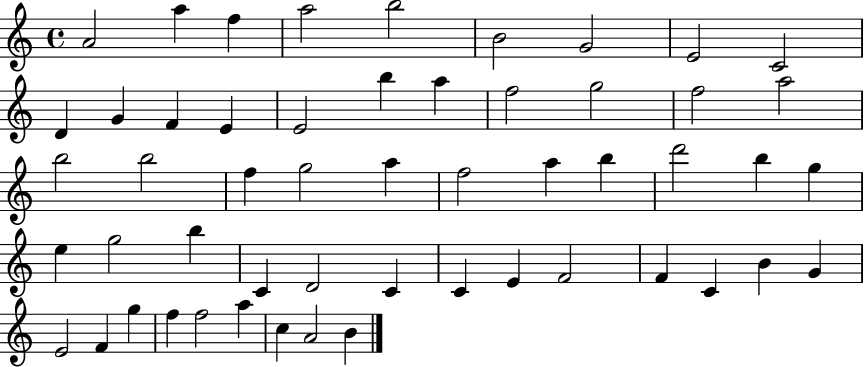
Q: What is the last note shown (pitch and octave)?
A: B4